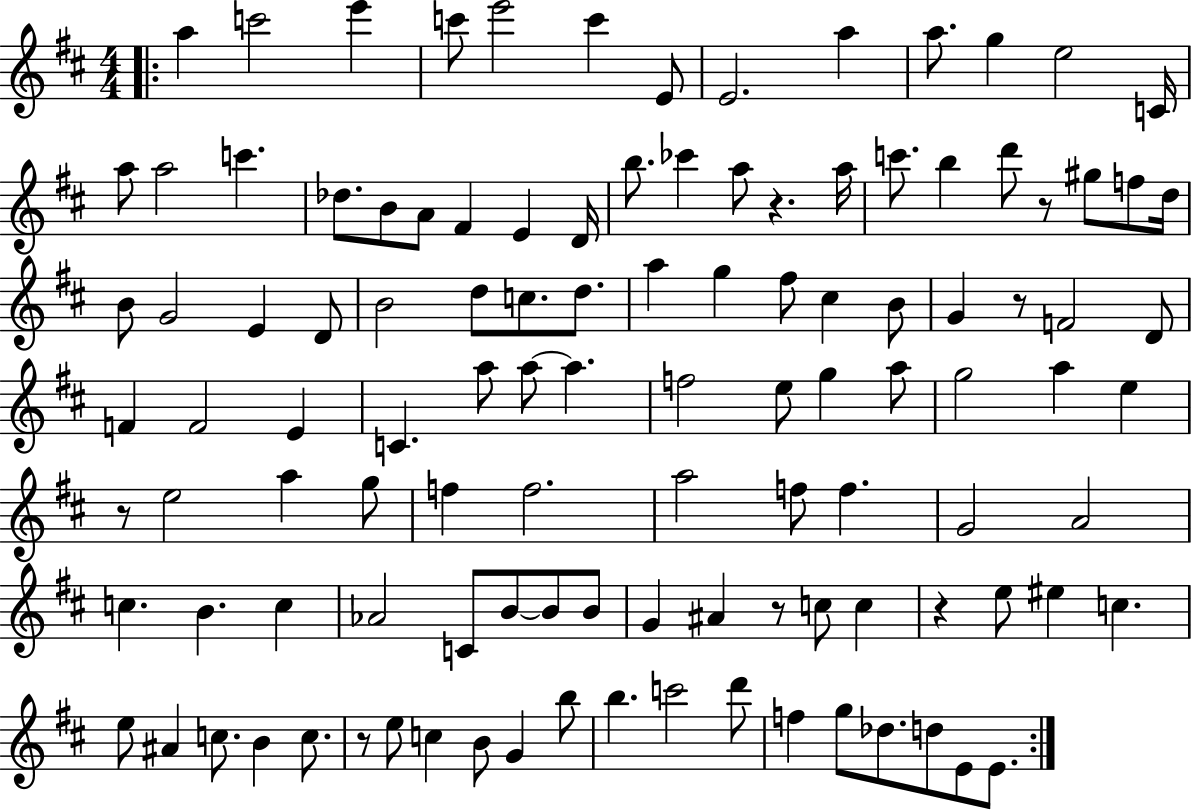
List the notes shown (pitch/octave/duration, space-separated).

A5/q C6/h E6/q C6/e E6/h C6/q E4/e E4/h. A5/q A5/e. G5/q E5/h C4/s A5/e A5/h C6/q. Db5/e. B4/e A4/e F#4/q E4/q D4/s B5/e. Cb6/q A5/e R/q. A5/s C6/e. B5/q D6/e R/e G#5/e F5/e D5/s B4/e G4/h E4/q D4/e B4/h D5/e C5/e. D5/e. A5/q G5/q F#5/e C#5/q B4/e G4/q R/e F4/h D4/e F4/q F4/h E4/q C4/q. A5/e A5/e A5/q. F5/h E5/e G5/q A5/e G5/h A5/q E5/q R/e E5/h A5/q G5/e F5/q F5/h. A5/h F5/e F5/q. G4/h A4/h C5/q. B4/q. C5/q Ab4/h C4/e B4/e B4/e B4/e G4/q A#4/q R/e C5/e C5/q R/q E5/e E#5/q C5/q. E5/e A#4/q C5/e. B4/q C5/e. R/e E5/e C5/q B4/e G4/q B5/e B5/q. C6/h D6/e F5/q G5/e Db5/e. D5/e E4/e E4/e.